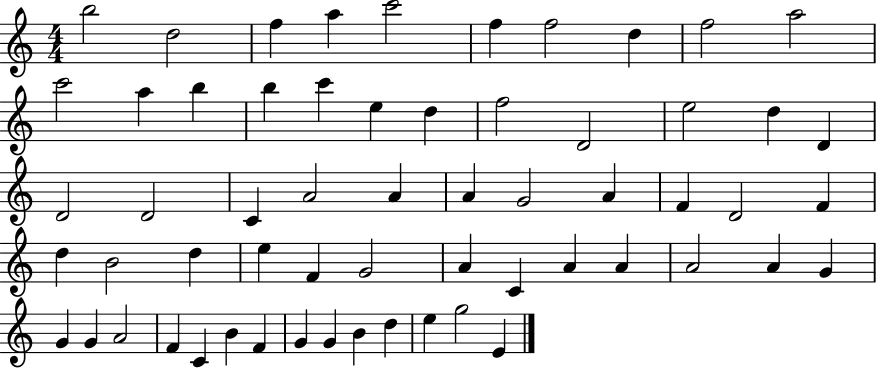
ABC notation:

X:1
T:
M:4/4
L:1/8
K:C
b4 d4 | f2 a2 c'4 | f2 f4 d2 | f4 a4 |
c'4 a2 b2 | b2 c'2 e2 d2 | f4 D4 | e4 d2 D2 |
D4 D4 | C2 A4 A2 | A2 G4 A2 | F2 D4 F2 |
d2 B4 d2 | e2 F2 G4 | A2 C2 A2 A2 | A4 A2 G2 |
G2 G2 A4 | F2 C2 B2 F2 | G2 G2 B2 d2 | e2 g4 E2 |]